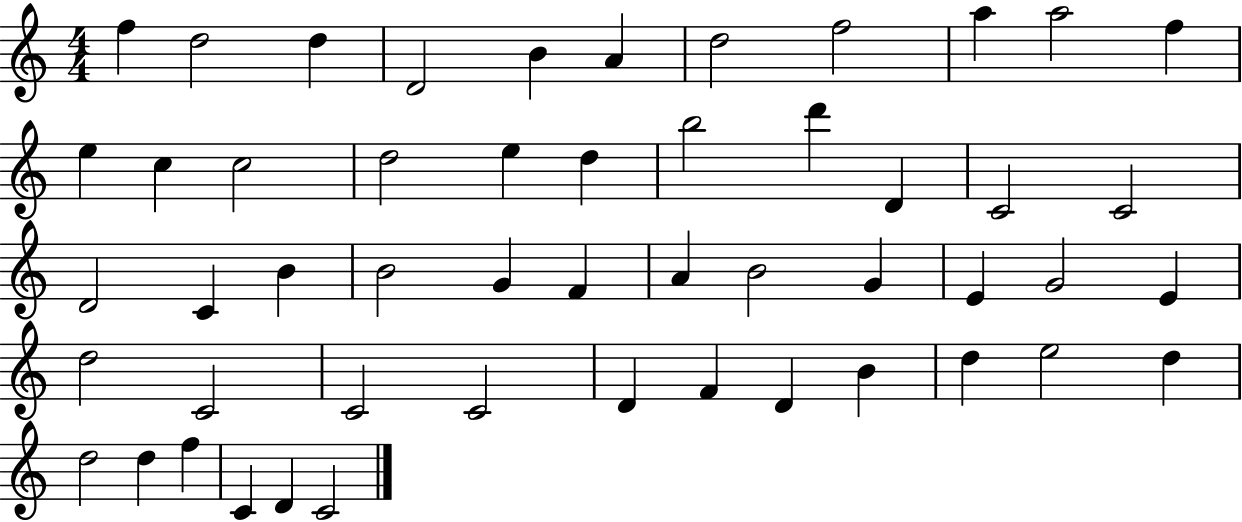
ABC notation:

X:1
T:
M:4/4
L:1/8
K:C
f2 d4 d2 | D4 B2 A2 | d4 f4 | a2 a4 f2 |
e2 c2 c4 | d4 e2 d2 | b4 d'2 D2 | C4 C4 |
D4 C2 B2 | B4 G2 F2 | A2 B4 G2 | E2 G4 E2 |
d4 C4 | C4 C4 | D2 F2 D2 B2 | d2 e4 d2 |
d4 d2 f2 | C2 D2 C4 |]